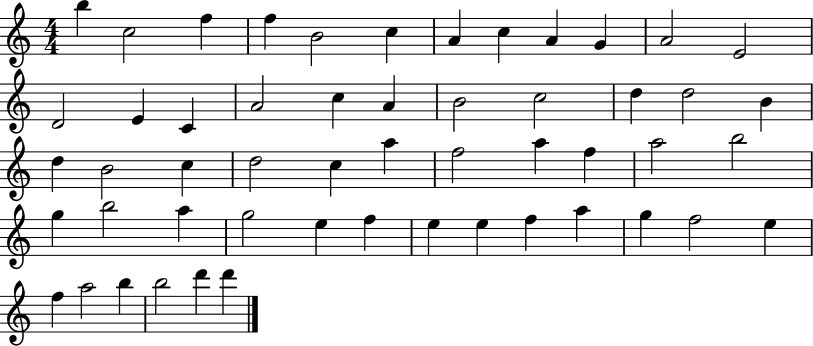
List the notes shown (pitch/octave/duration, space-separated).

B5/q C5/h F5/q F5/q B4/h C5/q A4/q C5/q A4/q G4/q A4/h E4/h D4/h E4/q C4/q A4/h C5/q A4/q B4/h C5/h D5/q D5/h B4/q D5/q B4/h C5/q D5/h C5/q A5/q F5/h A5/q F5/q A5/h B5/h G5/q B5/h A5/q G5/h E5/q F5/q E5/q E5/q F5/q A5/q G5/q F5/h E5/q F5/q A5/h B5/q B5/h D6/q D6/q